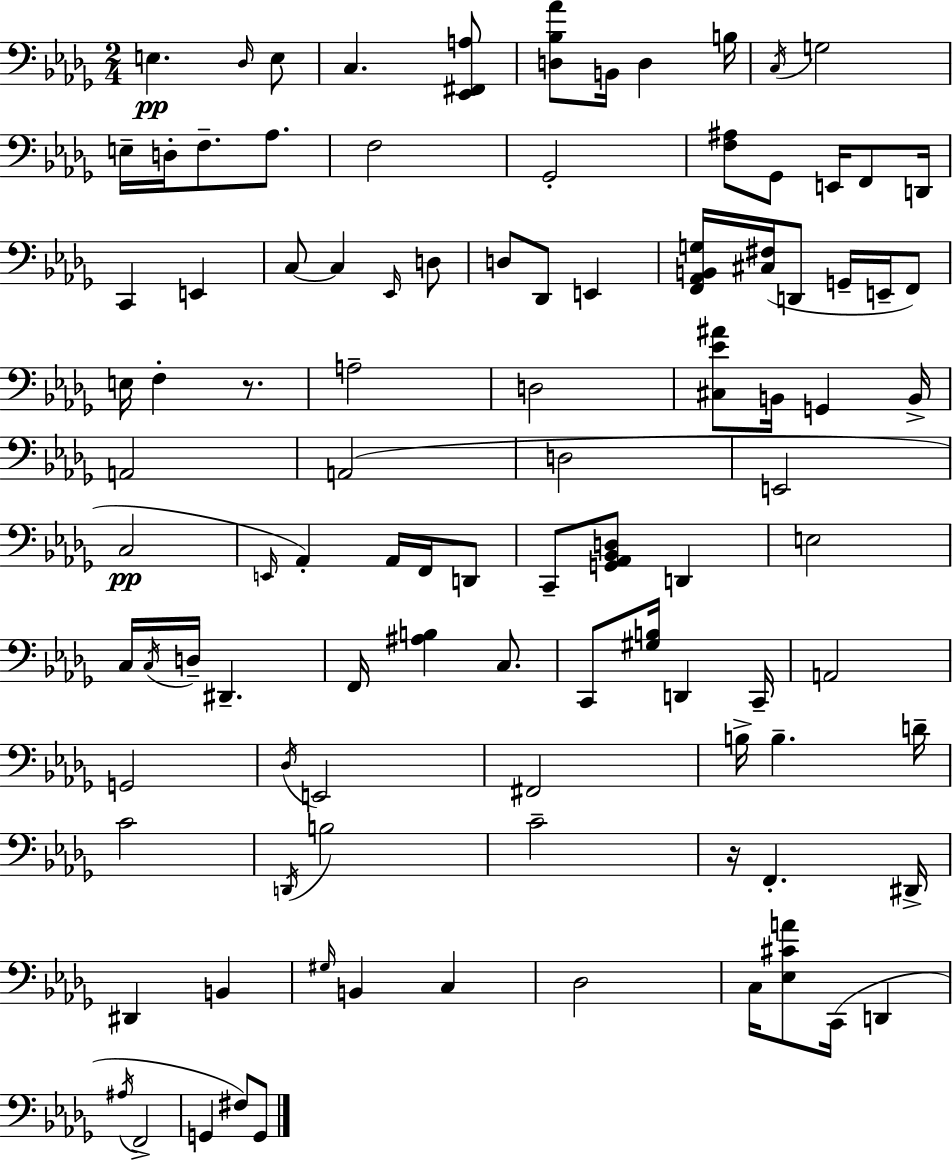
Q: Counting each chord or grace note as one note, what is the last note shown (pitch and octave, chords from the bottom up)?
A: G2